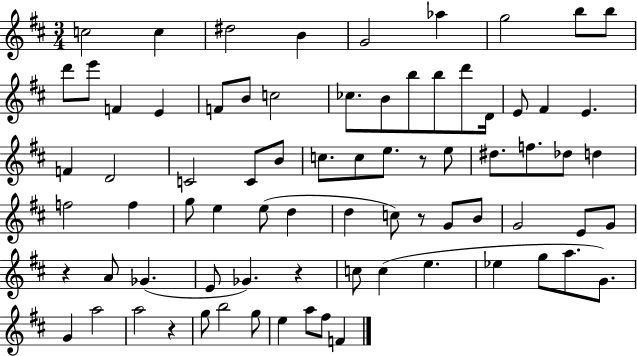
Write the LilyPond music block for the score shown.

{
  \clef treble
  \numericTimeSignature
  \time 3/4
  \key d \major
  c''2 c''4 | dis''2 b'4 | g'2 aes''4 | g''2 b''8 b''8 | \break d'''8 e'''8 f'4 e'4 | f'8 b'8 c''2 | ces''8. b'8 b''8 b''8 d'''8 d'16 | e'8 fis'4 e'4. | \break f'4 d'2 | c'2 c'8 b'8 | c''8. c''8 e''8. r8 e''8 | dis''8. f''8. des''8 d''4 | \break f''2 f''4 | g''8 e''4 e''8( d''4 | d''4 c''8) r8 g'8 b'8 | g'2 e'8 g'8 | \break r4 a'8 ges'4.( | e'8 ges'4.) r4 | c''8 c''4( e''4. | ees''4 g''8 a''8. g'8.) | \break g'4 a''2 | a''2 r4 | g''8 b''2 g''8 | e''4 a''8 fis''8 f'4 | \break \bar "|."
}